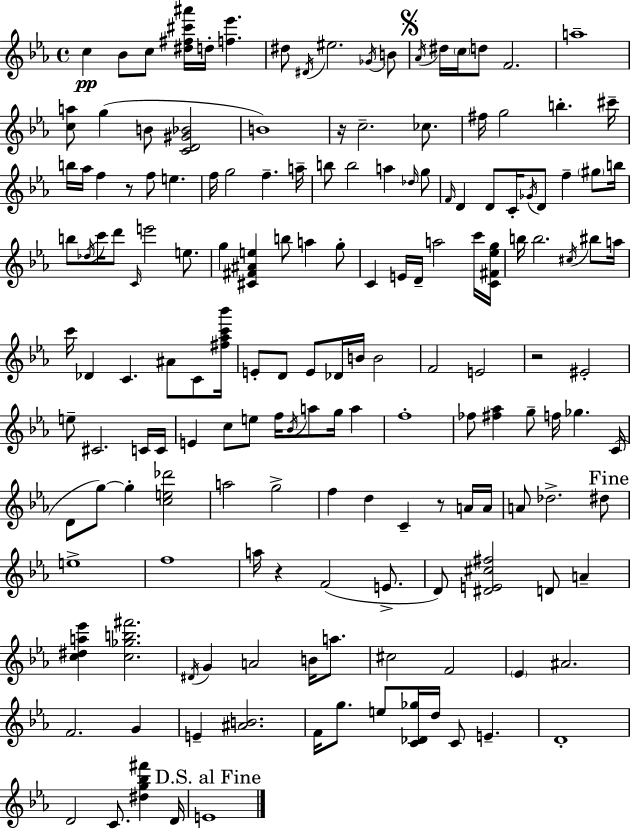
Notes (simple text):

C5/q Bb4/e C5/e [D#5,F#5,C#6,A#6]/s D5/s [F5,Eb6]/q. D#5/e {D#4/s} E#5/h. {Gb4/s} B4/e {Ab4/s} D#5/s C5/s D5/e F4/h. A5/w [C5,A5]/e G5/q B4/e [C4,D4,G#4,Bb4]/h B4/w R/s C5/h. Cb5/e. F#5/s G5/h B5/q. C#6/s B5/s Ab5/s F5/q R/e F5/e E5/q. F5/s G5/h F5/q. A5/s B5/e B5/h A5/q {Db5/s} G5/e {F4/s} D4/q D4/e C4/s {Gb4/s} D4/e F5/q G#5/e B5/s B5/e {Db5/s} C6/s D6/e {C4/s} E6/h E5/e. G5/q [C#4,F#4,A#4,E5]/q B5/e A5/q G5/e C4/q E4/s D4/s A5/h C6/s [C4,F#4,Eb5,G5]/s B5/s B5/h. {C#5/s} B#5/e A5/s C6/s Db4/q C4/q. A#4/e C4/e [F#5,Ab5,C6,Bb6]/s E4/e D4/e E4/e Db4/s B4/s B4/h F4/h E4/h R/h E#4/h E5/e C#4/h. C4/s C4/s E4/q C5/e E5/e F5/s {Bb4/s} A5/e G5/s A5/q F5/w Fb5/e [F#5,Ab5]/q G5/e F5/s Gb5/q. C4/s D4/e G5/e G5/q [C5,E5,Db6]/h A5/h G5/h F5/q D5/q C4/q R/e A4/s A4/s A4/e Db5/h. D#5/e E5/w F5/w A5/s R/q F4/h E4/e. D4/e [D#4,E4,C#5,F#5]/h D4/e A4/q [C5,D#5,A5,Eb6]/q [C5,Gb5,B5,F#6]/h. {D#4/s} G4/q A4/h B4/s A5/e. C#5/h F4/h Eb4/q A#4/h. F4/h. G4/q E4/q [A#4,B4]/h. F4/s G5/e. E5/e [C4,Db4,Gb5]/s D5/s C4/e E4/q. D4/w D4/h C4/e. [D#5,G5,Bb5,F#6]/q D4/s E4/w